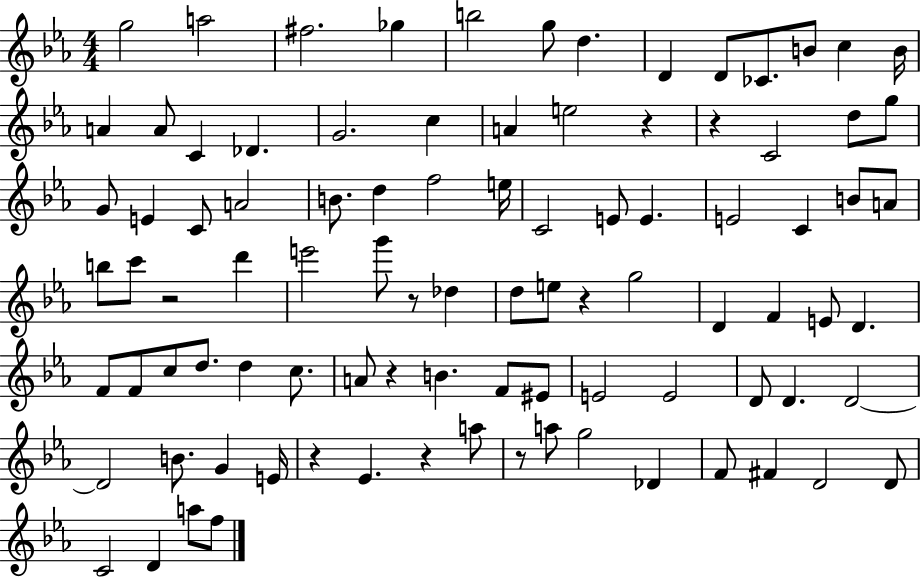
X:1
T:
M:4/4
L:1/8
K:Eb
g4 =a4 | ^f6 _g2 | =b4 g d3 | D2 D _C3/2 =B =c2 =B/2 |
=A2 =A C2 _D3 | G6 c2 | =A2 =e4 z2 | z2 C4 d g |
G =E2 C =A4 | =B3/2 d2 f4 =e/2 | C4 =E =E3 | =E4 C2 =B =A |
=b c' z4 d'2 | =e'4 g' z _d2 | d =e z2 g4 | D2 F2 =E D3 |
F F c d3/2 d2 c3/2 | =A z2 =B3 F ^E | =E4 =E4 | D D3 D4- |
D4 =B3/2 G2 =E/2 | z2 E3 z2 =a | z =a g4 _D2 | F ^F2 D4 D |
C4 D2 =a f |]